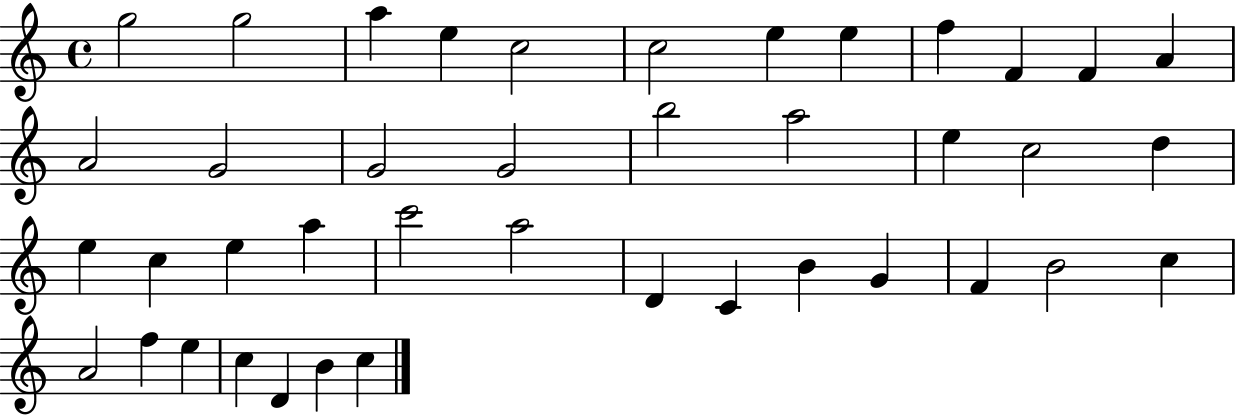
X:1
T:
M:C
L:1/8
K:C
g4 g4 | a2 e2 c4 | c4 e2 e2 | f2 F2 F2 A2 |
A4 G4 | G4 G4 | b4 a4 | e2 c4 d2 |
e2 c2 e2 a2 | c'4 a4 | D2 C2 B2 G2 | F2 B4 c2 |
A4 f2 e2 | c2 D2 B2 c2 |]